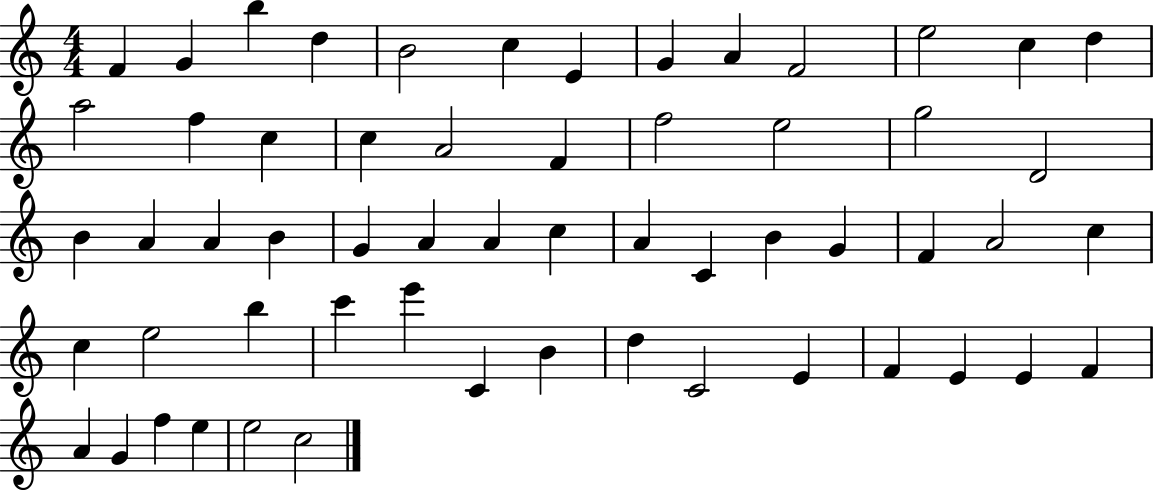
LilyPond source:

{
  \clef treble
  \numericTimeSignature
  \time 4/4
  \key c \major
  f'4 g'4 b''4 d''4 | b'2 c''4 e'4 | g'4 a'4 f'2 | e''2 c''4 d''4 | \break a''2 f''4 c''4 | c''4 a'2 f'4 | f''2 e''2 | g''2 d'2 | \break b'4 a'4 a'4 b'4 | g'4 a'4 a'4 c''4 | a'4 c'4 b'4 g'4 | f'4 a'2 c''4 | \break c''4 e''2 b''4 | c'''4 e'''4 c'4 b'4 | d''4 c'2 e'4 | f'4 e'4 e'4 f'4 | \break a'4 g'4 f''4 e''4 | e''2 c''2 | \bar "|."
}